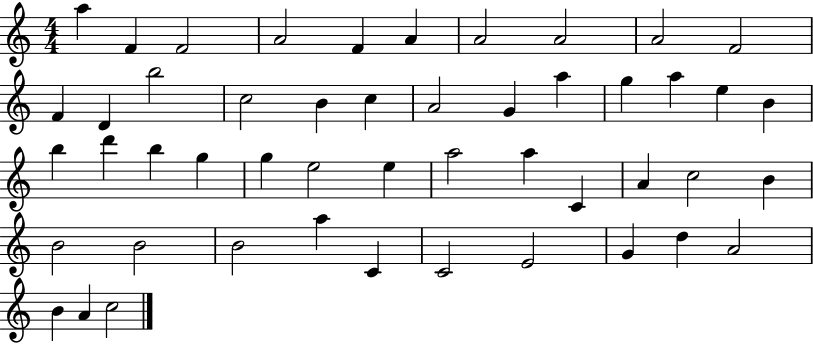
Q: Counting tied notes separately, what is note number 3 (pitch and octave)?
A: F4